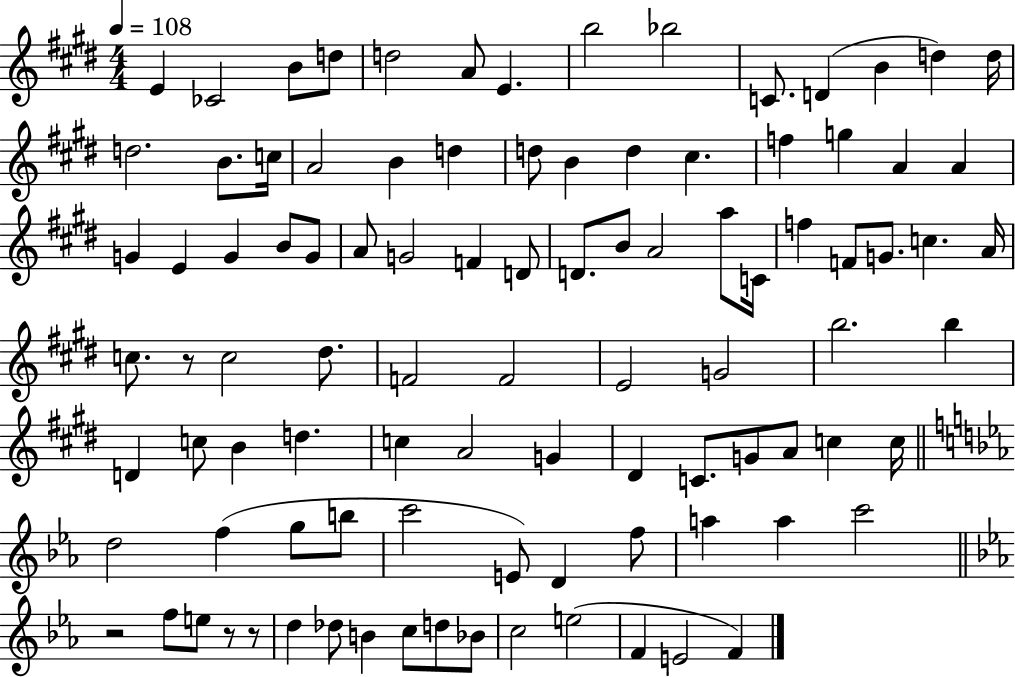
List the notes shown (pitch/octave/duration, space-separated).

E4/q Cb4/h B4/e D5/e D5/h A4/e E4/q. B5/h Bb5/h C4/e. D4/q B4/q D5/q D5/s D5/h. B4/e. C5/s A4/h B4/q D5/q D5/e B4/q D5/q C#5/q. F5/q G5/q A4/q A4/q G4/q E4/q G4/q B4/e G4/e A4/e G4/h F4/q D4/e D4/e. B4/e A4/h A5/e C4/s F5/q F4/e G4/e. C5/q. A4/s C5/e. R/e C5/h D#5/e. F4/h F4/h E4/h G4/h B5/h. B5/q D4/q C5/e B4/q D5/q. C5/q A4/h G4/q D#4/q C4/e. G4/e A4/e C5/q C5/s D5/h F5/q G5/e B5/e C6/h E4/e D4/q F5/e A5/q A5/q C6/h R/h F5/e E5/e R/e R/e D5/q Db5/e B4/q C5/e D5/e Bb4/e C5/h E5/h F4/q E4/h F4/q